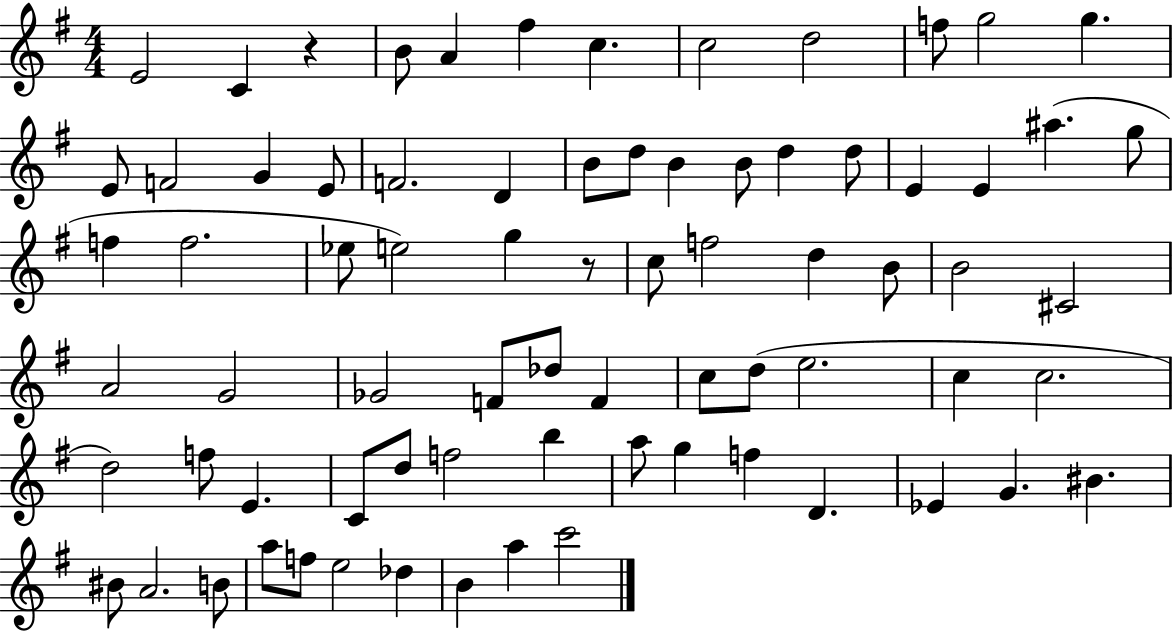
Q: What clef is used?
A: treble